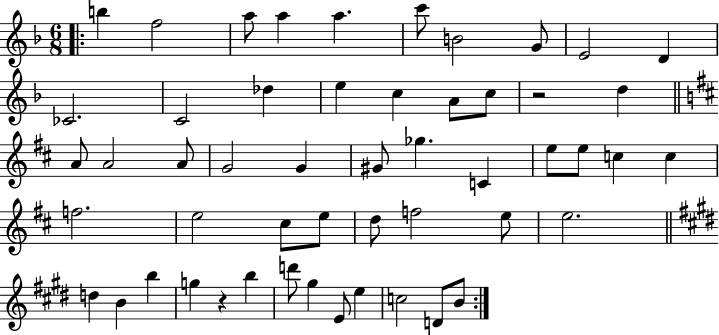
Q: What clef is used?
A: treble